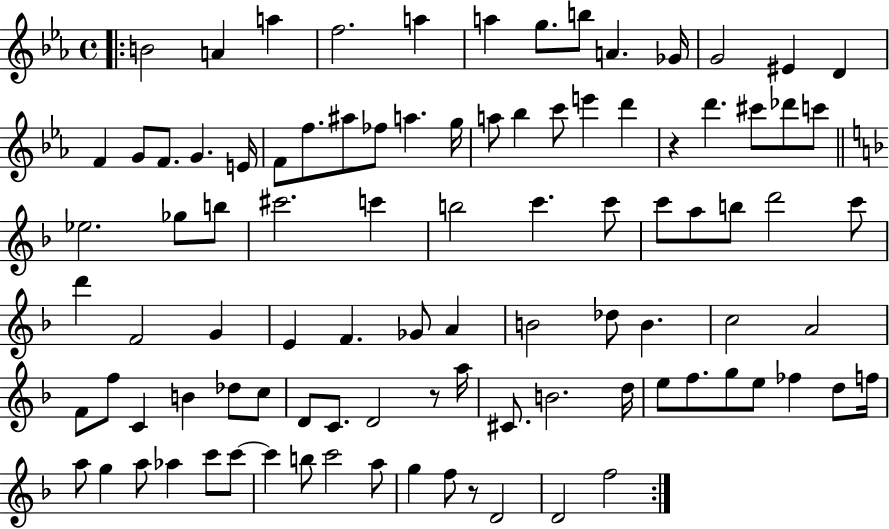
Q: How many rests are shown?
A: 3